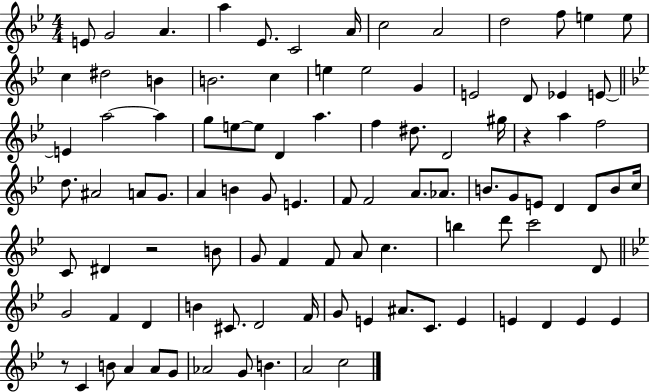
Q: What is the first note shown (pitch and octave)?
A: E4